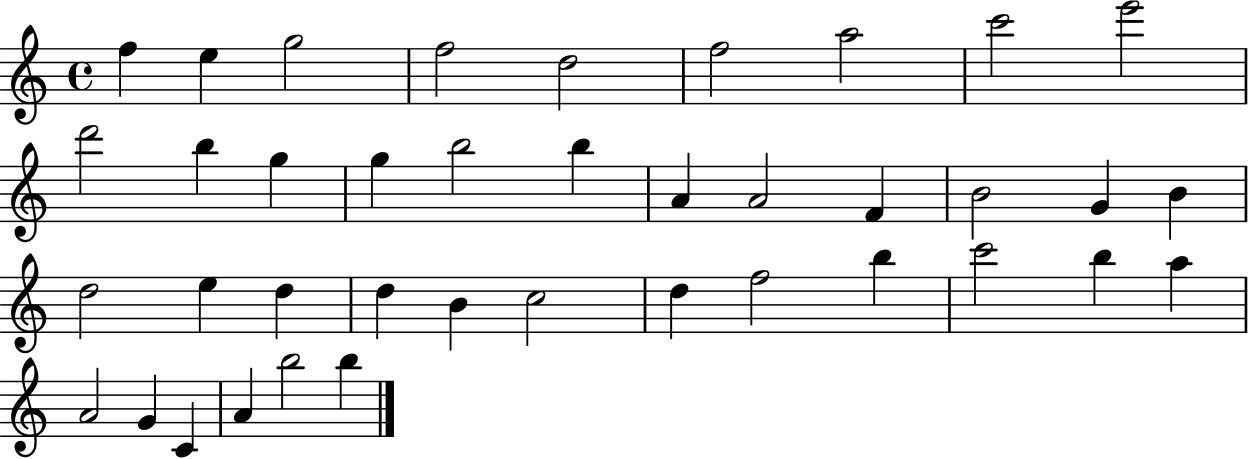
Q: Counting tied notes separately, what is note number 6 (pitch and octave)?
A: F5